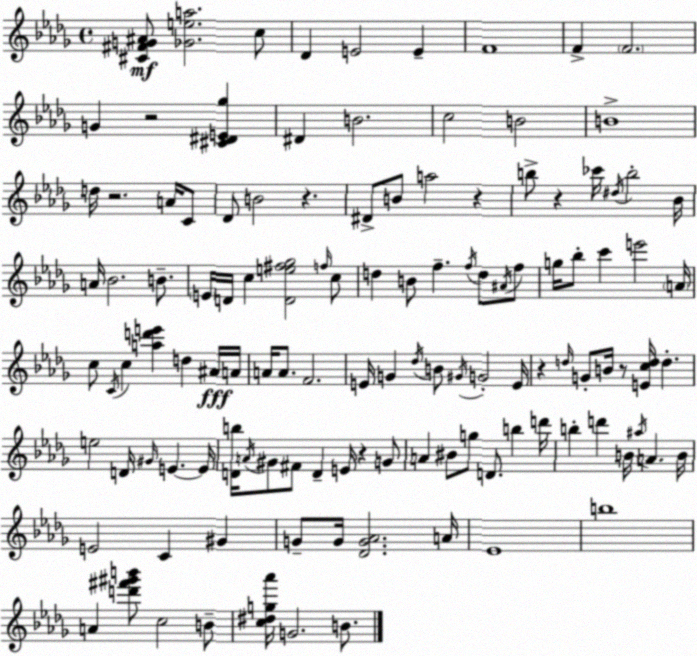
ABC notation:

X:1
T:
M:C
L:1/8
K:Bbm
!mf![^C^F=G^A] [_G=e=a]6 =c | D2 =E4 !tenuto!=E2 | F8 | !accent!F2 F6 |
=G2 z4 [^C^D=E_g]2 | ^D2 =B6 | c4 =B4 | !accent!=B8 |
=d/2 z6 =A/2 C | D =B4 z3 | !accent!^D =B =a4 z2 | !accent!=b z2 _c'/2 {/^d/2} .=b4 _B/2 |
=A/2 B6 !tenuto!=B3/2 | =E/2 =D/2 c2 [=D=e^fg]4 {=f/2} c | =d2 =B !tenuto!f3 {/f/2} =d {/^A/2} f | =g/2 .b c'2 =e'4 =A/2 |
c {/C/2} c2 [=a=d'=e']2 =d2 !fff!^A/2 =A/2 | =A/2 =A3/2 F6 | =E/2 =G2 {/d/2} =B {/^G/2} .=G4 =E/2 | z2 {=d/2} .=G =B/2 z [=Ec=d]/2 .=d3 |
=e4 =D/2 {^G/2} =E3- =E/2 | [=D=b]/2 {/=A/2} ^G ^F !tenuto!=D2 =E/2 z2 =G | =A2 ^B =g =D3/2 =b2 =d'/2 | .=b2 =d'2 =B/2 {/^a/2} =A3 =B/2 |
=E4 C2 ^G2 | !tenuto!=G =G/2 [D=GA]6 =A/2 | E8 | =b8 |
=A2 [=d'^f'^g'=b'] c4 !tenuto!=B | [c^d=ga']/2 =G6 =B3/2 |]